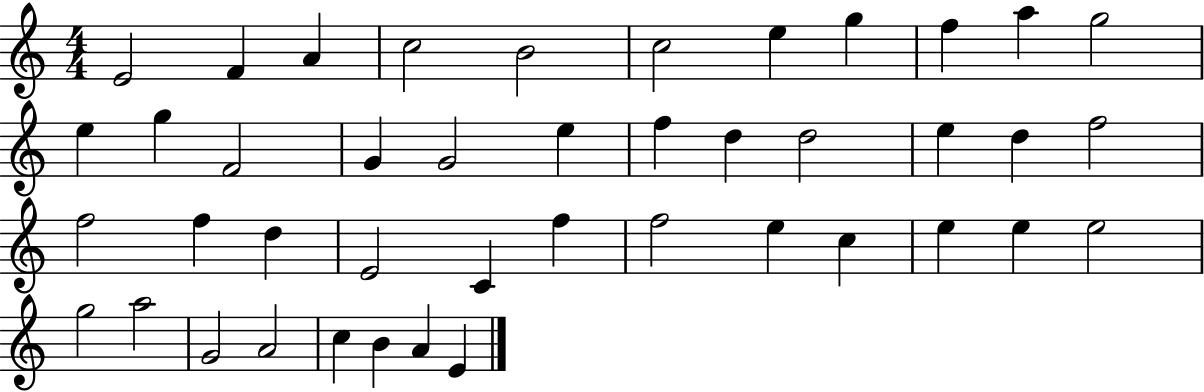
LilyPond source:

{
  \clef treble
  \numericTimeSignature
  \time 4/4
  \key c \major
  e'2 f'4 a'4 | c''2 b'2 | c''2 e''4 g''4 | f''4 a''4 g''2 | \break e''4 g''4 f'2 | g'4 g'2 e''4 | f''4 d''4 d''2 | e''4 d''4 f''2 | \break f''2 f''4 d''4 | e'2 c'4 f''4 | f''2 e''4 c''4 | e''4 e''4 e''2 | \break g''2 a''2 | g'2 a'2 | c''4 b'4 a'4 e'4 | \bar "|."
}